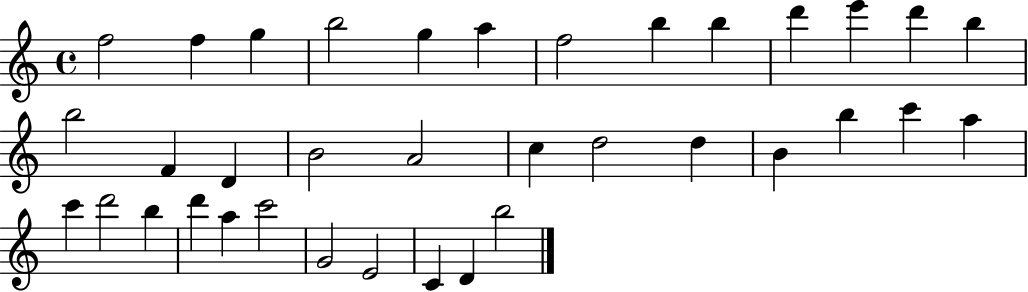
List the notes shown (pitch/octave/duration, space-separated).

F5/h F5/q G5/q B5/h G5/q A5/q F5/h B5/q B5/q D6/q E6/q D6/q B5/q B5/h F4/q D4/q B4/h A4/h C5/q D5/h D5/q B4/q B5/q C6/q A5/q C6/q D6/h B5/q D6/q A5/q C6/h G4/h E4/h C4/q D4/q B5/h